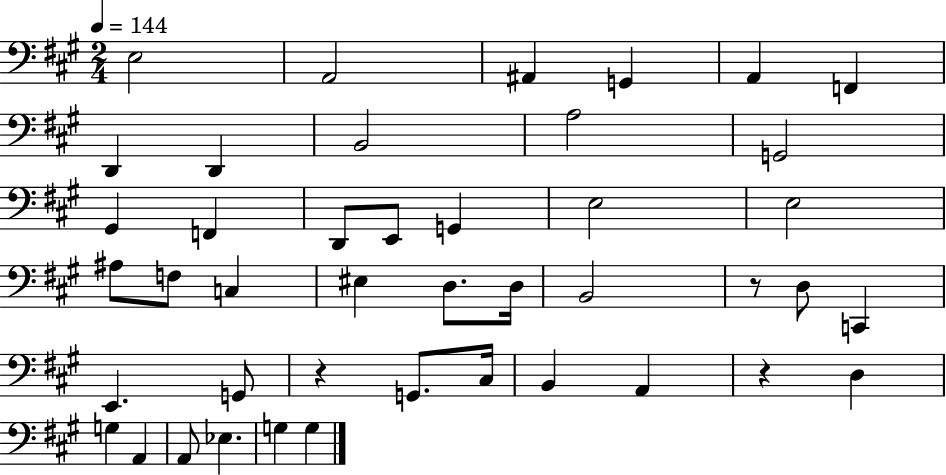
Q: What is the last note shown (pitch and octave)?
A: G3